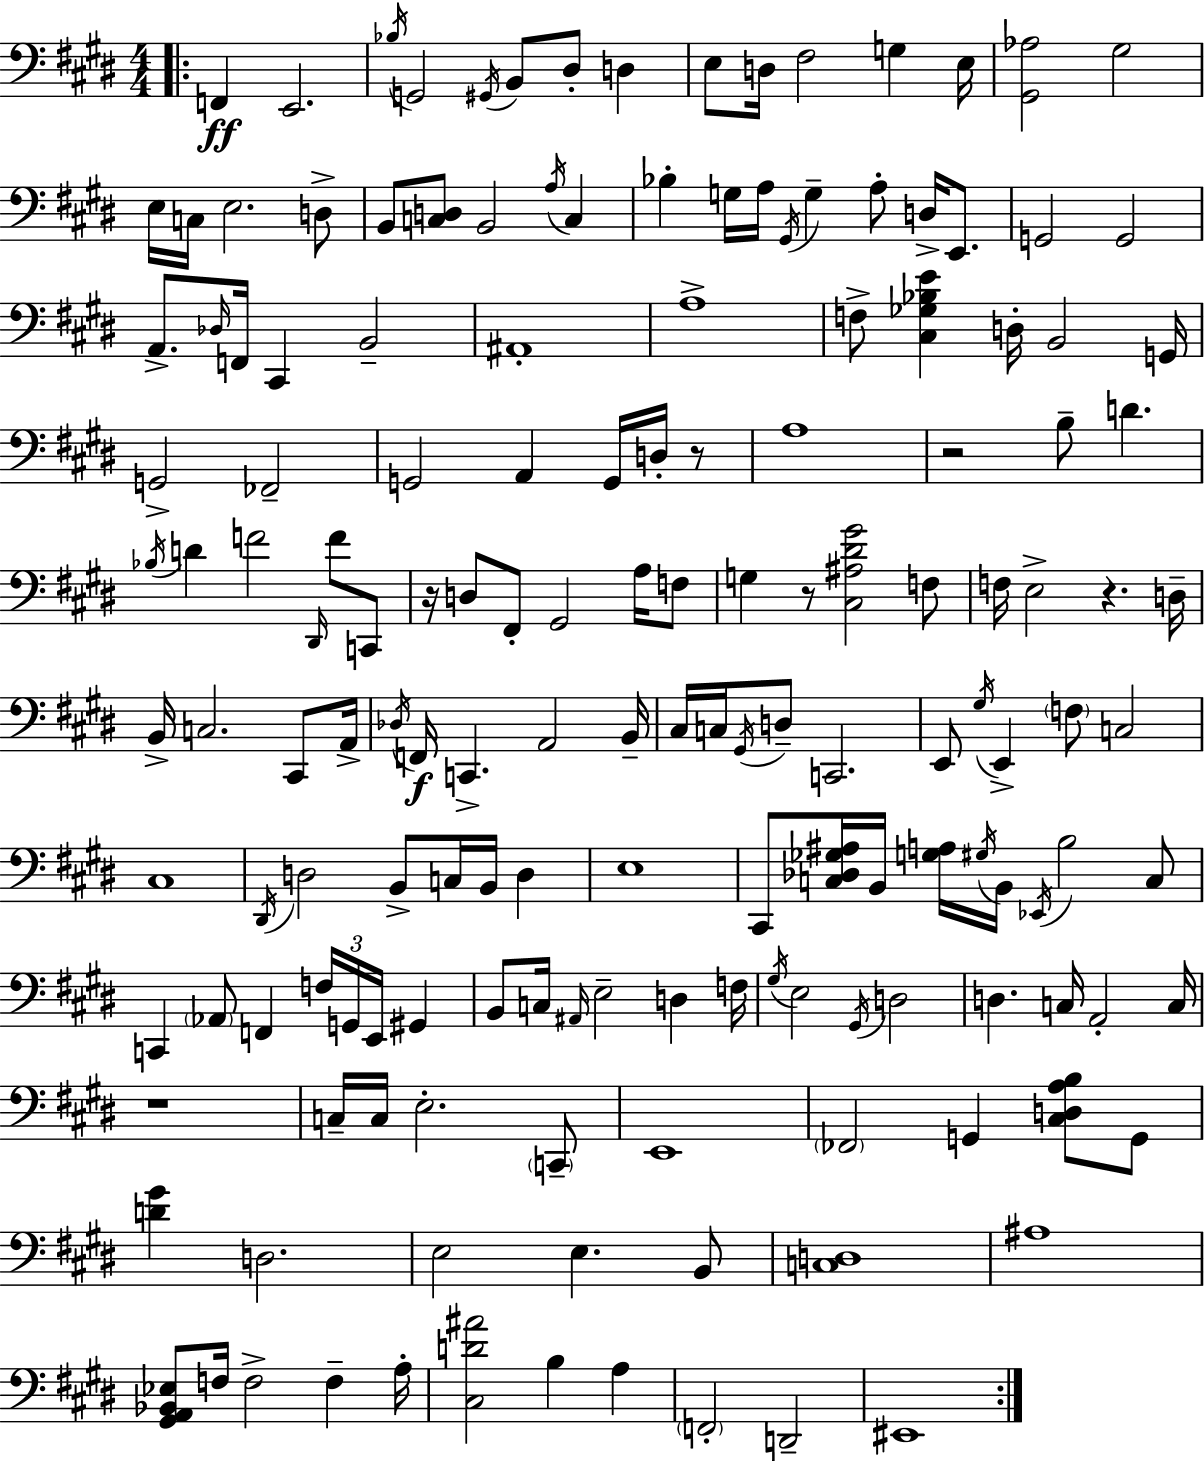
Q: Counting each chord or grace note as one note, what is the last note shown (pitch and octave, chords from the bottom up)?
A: E#2